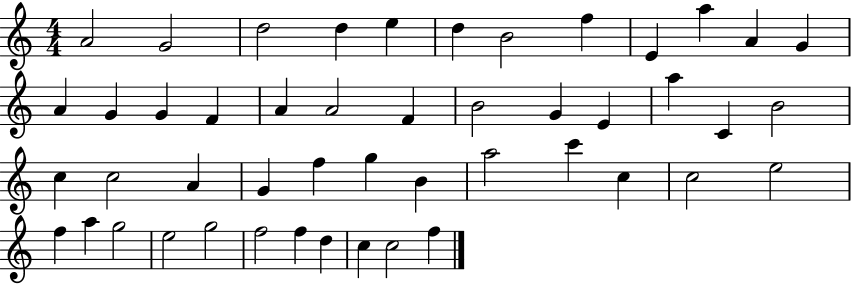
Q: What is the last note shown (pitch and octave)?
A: F5